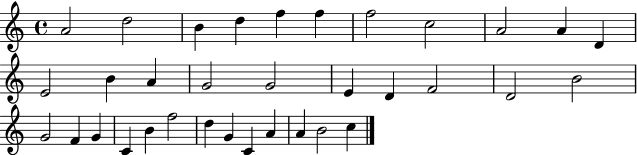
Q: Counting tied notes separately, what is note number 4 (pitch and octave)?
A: D5